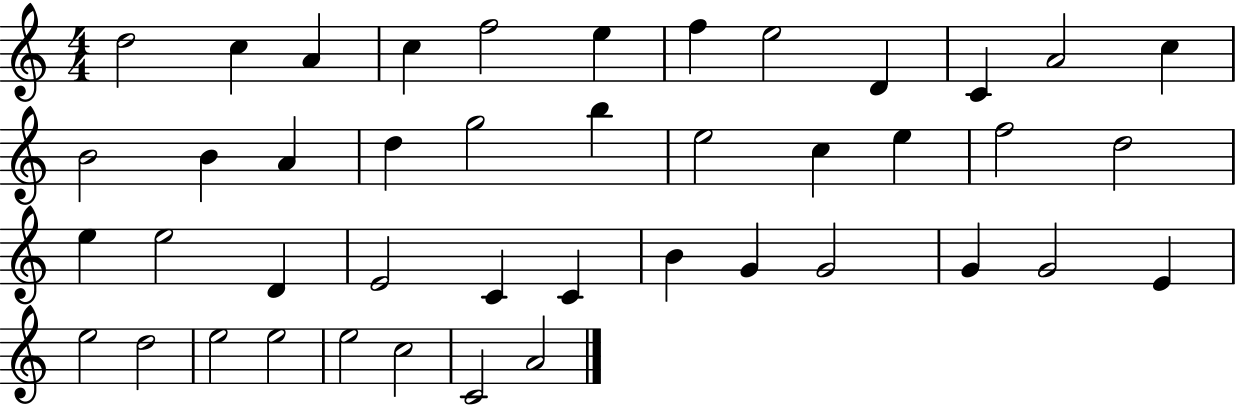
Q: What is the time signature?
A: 4/4